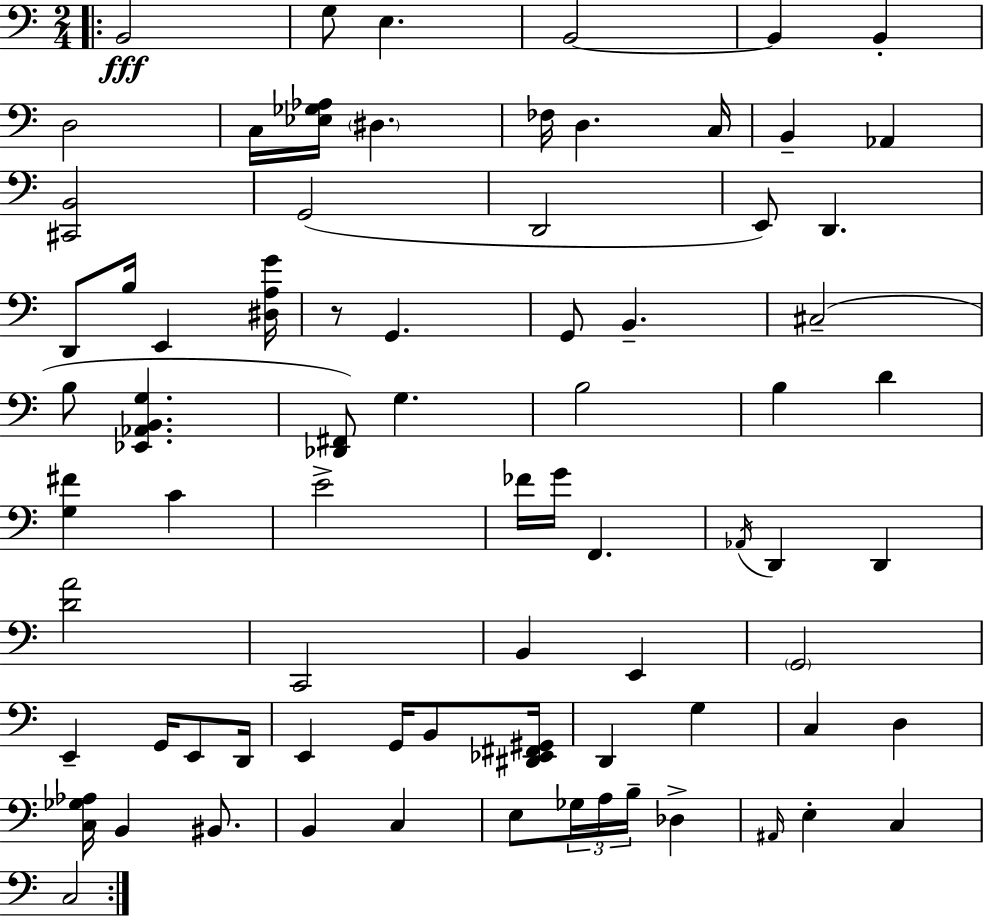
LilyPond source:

{
  \clef bass
  \numericTimeSignature
  \time 2/4
  \key a \minor
  \repeat volta 2 { \bar ".|:" b,2\fff | g8 e4. | b,2~ | b,4 b,4-. | \break d2 | c16 <ees ges aes>16 \parenthesize dis4. | fes16 d4. c16 | b,4-- aes,4 | \break <cis, b,>2 | g,2( | d,2 | e,8) d,4. | \break d,8 b16 e,4 <dis a g'>16 | r8 g,4. | g,8 b,4.-- | cis2--( | \break b8 <ees, aes, b, g>4. | <des, fis,>8) g4. | b2 | b4 d'4 | \break <g fis'>4 c'4 | e'2-> | fes'16 g'16 f,4. | \acciaccatura { aes,16 } d,4 d,4 | \break <d' a'>2 | c,2 | b,4 e,4 | \parenthesize g,2 | \break e,4-- g,16 e,8 d,16 | e,4 g,16 b,8 <dis, ees, fis, gis,>16 | d,4 g4 | c4 d4 | \break <c ges aes>16 b,4 bis,8. | b,4 c4 | e8 \tuplet 3/2 { ges16 a16 b16-- } des4-> | \grace { ais,16 } e4-. c4 | \break c2 | }
}